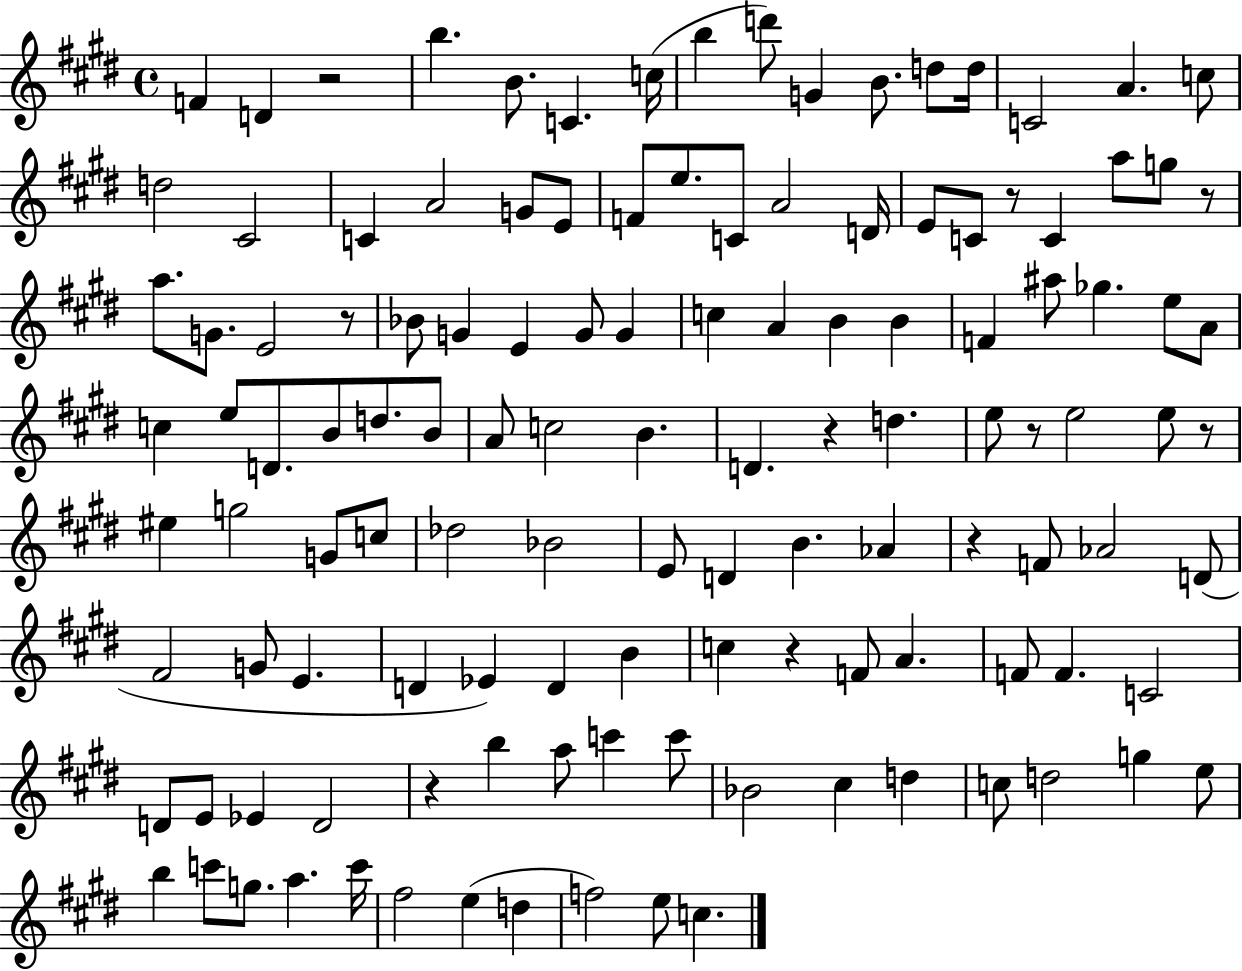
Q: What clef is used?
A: treble